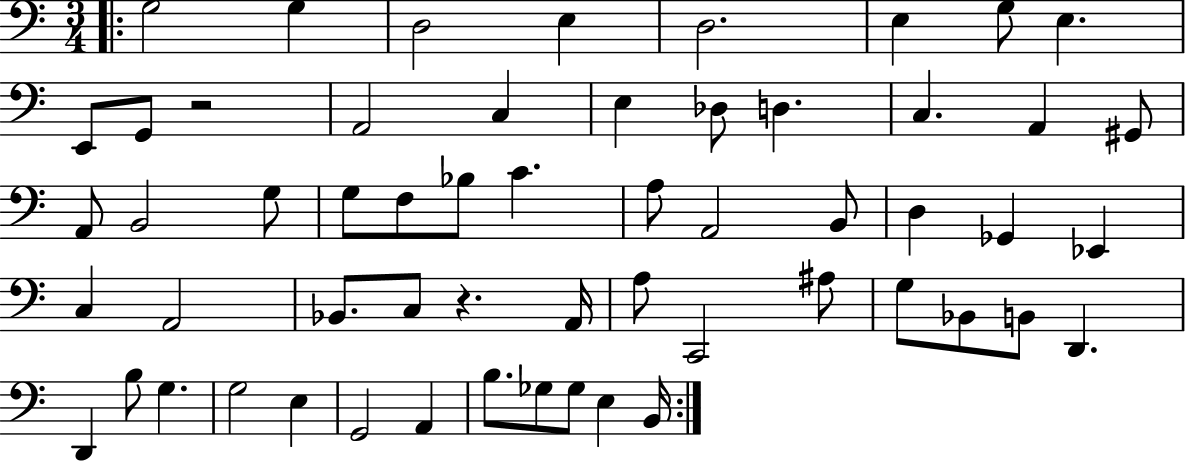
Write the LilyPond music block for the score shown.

{
  \clef bass
  \numericTimeSignature
  \time 3/4
  \key c \major
  \repeat volta 2 { \bar ".|:" g2 g4 | d2 e4 | d2. | e4 g8 e4. | \break e,8 g,8 r2 | a,2 c4 | e4 des8 d4. | c4. a,4 gis,8 | \break a,8 b,2 g8 | g8 f8 bes8 c'4. | a8 a,2 b,8 | d4 ges,4 ees,4 | \break c4 a,2 | bes,8. c8 r4. a,16 | a8 c,2 ais8 | g8 bes,8 b,8 d,4. | \break d,4 b8 g4. | g2 e4 | g,2 a,4 | b8. ges8 ges8 e4 b,16 | \break }
}